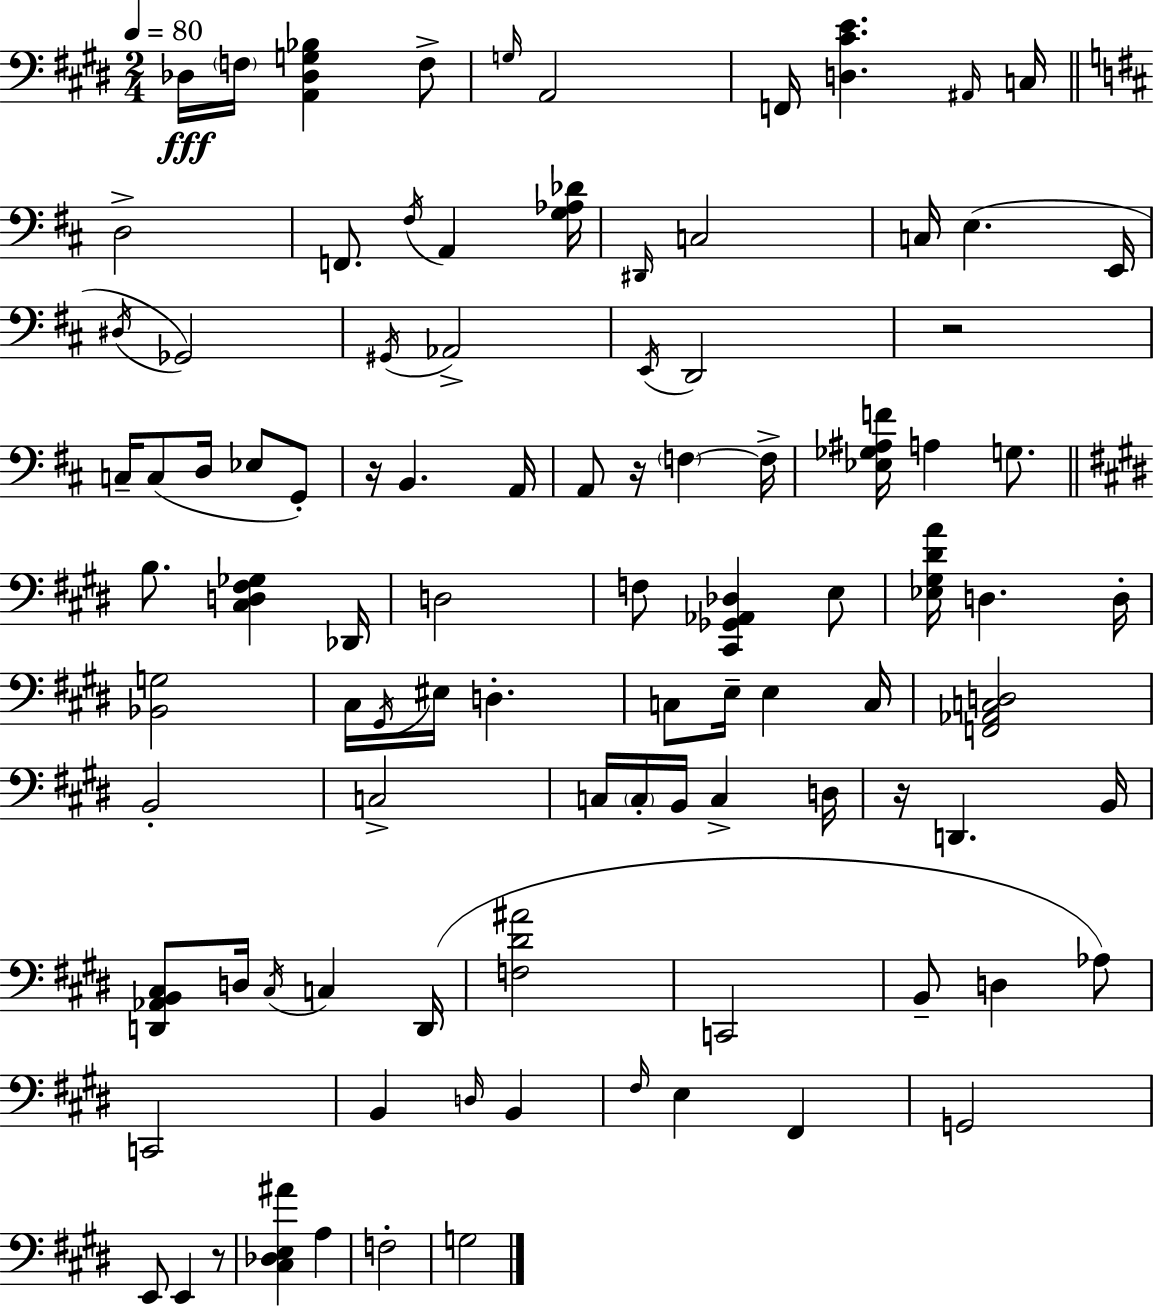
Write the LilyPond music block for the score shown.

{
  \clef bass
  \numericTimeSignature
  \time 2/4
  \key e \major
  \tempo 4 = 80
  des16\fff \parenthesize f16 <a, des g bes>4 f8-> | \grace { g16 } a,2 | f,16 <d cis' e'>4. \grace { ais,16 } c16 | \bar "||" \break \key b \minor d2-> | f,8. \acciaccatura { fis16 } a,4 <g aes des'>16 | \grace { dis,16 } c2 | c16 e4.( e,16 | \break \acciaccatura { dis16 } ges,2) | \acciaccatura { gis,16 } aes,2-> | \acciaccatura { e,16 } d,2 | r2 | \break c16-- c8( d16 ees8 g,8-.) | r16 b,4. a,16 | a,8 r16 \parenthesize f4~ f16-> | <ees ges ais f'>16 a4 g8. | \break \bar "||" \break \key e \major b8. <cis d fis ges>4 des,16 | d2 | f8 <cis, ges, aes, des>4 e8 | <ees gis dis' a'>16 d4. d16-. | \break <bes, g>2 | cis16 \acciaccatura { gis,16 } eis16 d4.-. | c8 e16-- e4 c16 | <f, aes, c d>2 | \break b,2-. | c2-> | c16 \parenthesize c16-. b,16 c4-> d16 | r16 d,4. b,16 | \break <d, aes, b, cis>8 d16 \acciaccatura { cis16 } c4 d,16( | <f dis' ais'>2 | c,2 | b,8-- d4 aes8) | \break c,2 | b,4 \grace { d16 } b,4 | \grace { fis16 } e4 fis,4 | g,2 | \break e,8 e,4 r8 | <cis des e ais'>4 a4 | f2-. | g2 | \break \bar "|."
}